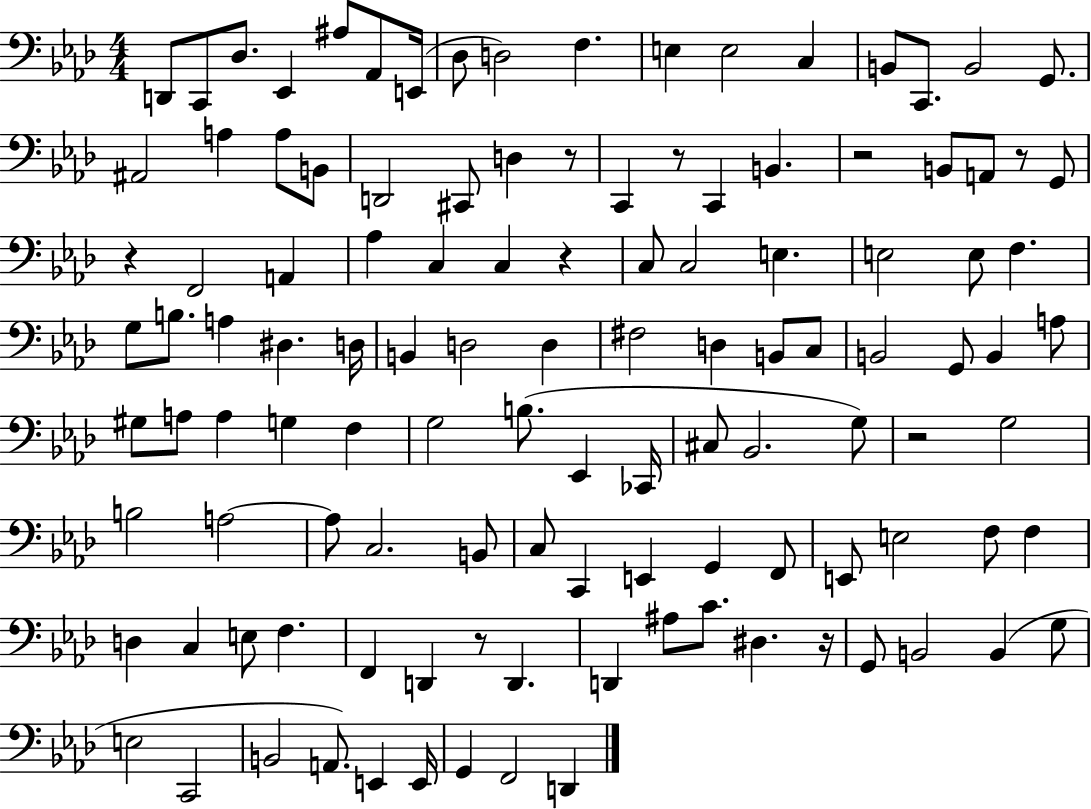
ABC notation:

X:1
T:
M:4/4
L:1/8
K:Ab clef=bass
=D,, C,, _D,3/2 E,,2 ^A, _A,, (=E,,/2 | D, =D,4) F,3 | =E,2 =E,4 C,2 | =B,, C,,3/2 =B,,4 G,,3/2 |
^A,,4 =A,2 =A, =B,, | =D,,4 ^C,, =D,2 z | C,,2 z C,,2 =B,,3 | z4 =B,, =A,, z G,, |
z2 F,,4 =A,,2 | A,2 C,2 C,2 z2 | C, C,4 =E,3 | =E,4 =E, F,3 |
G, =B,3/2 =A,2 ^D,3 =D,/2 | =B,,2 =D,4 =D,2 | ^F,4 =D,2 =B,, C, | =B,,4 G,, =B,,2 =A, |
^G, =A, =A,2 =G,2 F,2 | G,4 (=B,3/2 E,,2 _C,,/2 | ^C, B,,6 G,) | z4 G,4 |
=B,4 =A,4- | =A, C,6 =B,, | C, C,,2 =E,,2 G,,2 F,, | =E,, =E,4 F, F,2 |
=D,2 C,2 =E, F,3 | F,,2 =D,,2 z =D,,3 | =D,,2 ^A, C3/2 ^D,3 z/2 | G,, =B,,4 (=B,,2 G, |
=E,4 C,,4 | =B,,4 =A,,3/2) =E,,2 =E,,/2 | G,,2 F,,4 =D,,2 |]